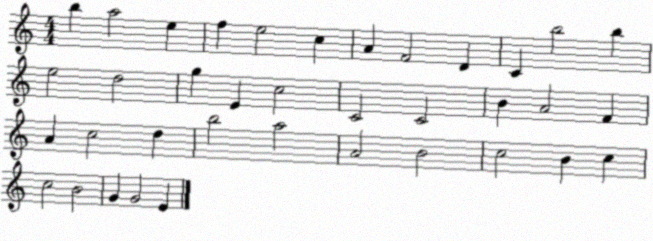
X:1
T:
M:4/4
L:1/8
K:C
b2 a4 e2 | f2 e4 c2 | A2 F4 D2 | C2 b4 b2 |
e4 d4 | g2 E2 c4 | C4 C4 | B2 A4 F2 |
A2 c4 d2 | b4 a4 | A4 B4 | c4 B2 c2 |
c4 B4 | G2 G4 E2 |]